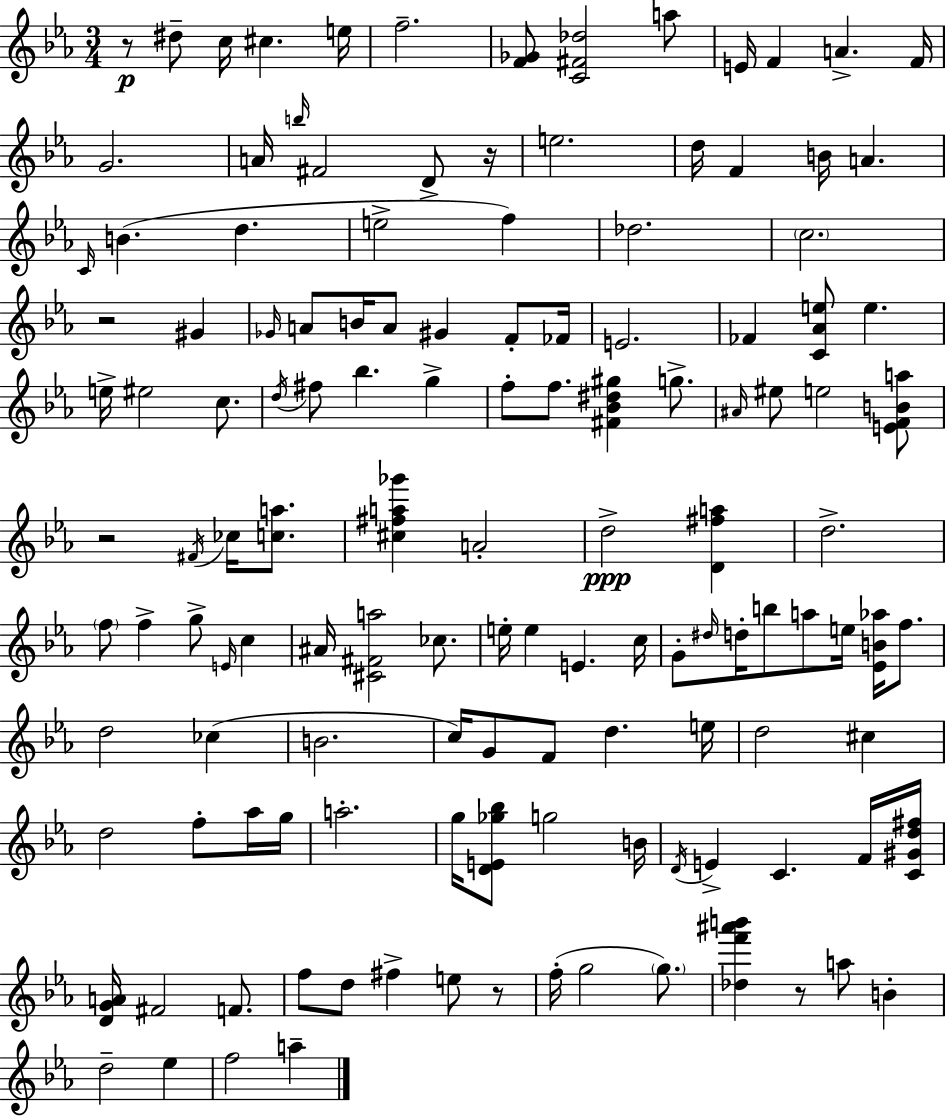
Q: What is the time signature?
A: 3/4